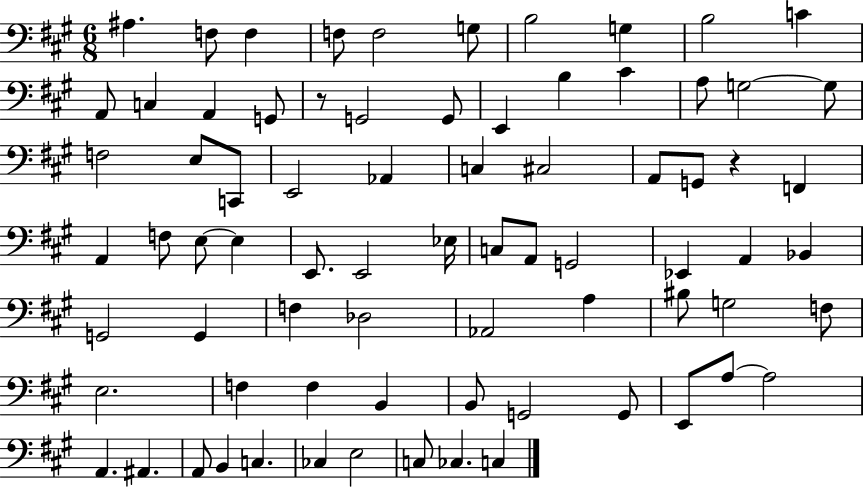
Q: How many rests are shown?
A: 2